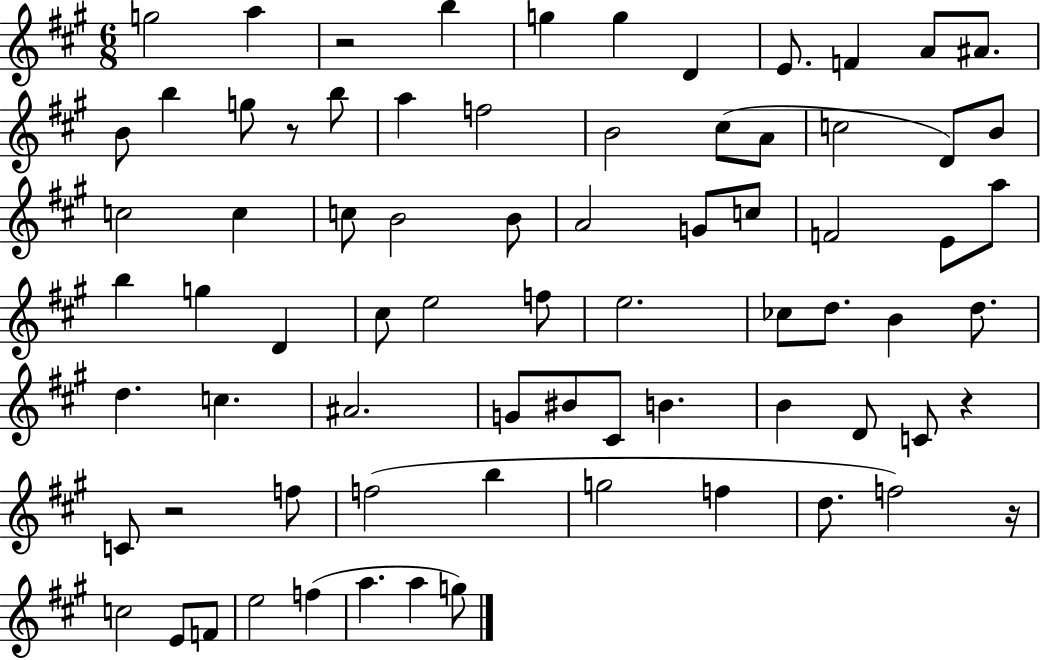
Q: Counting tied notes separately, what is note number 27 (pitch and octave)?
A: B4